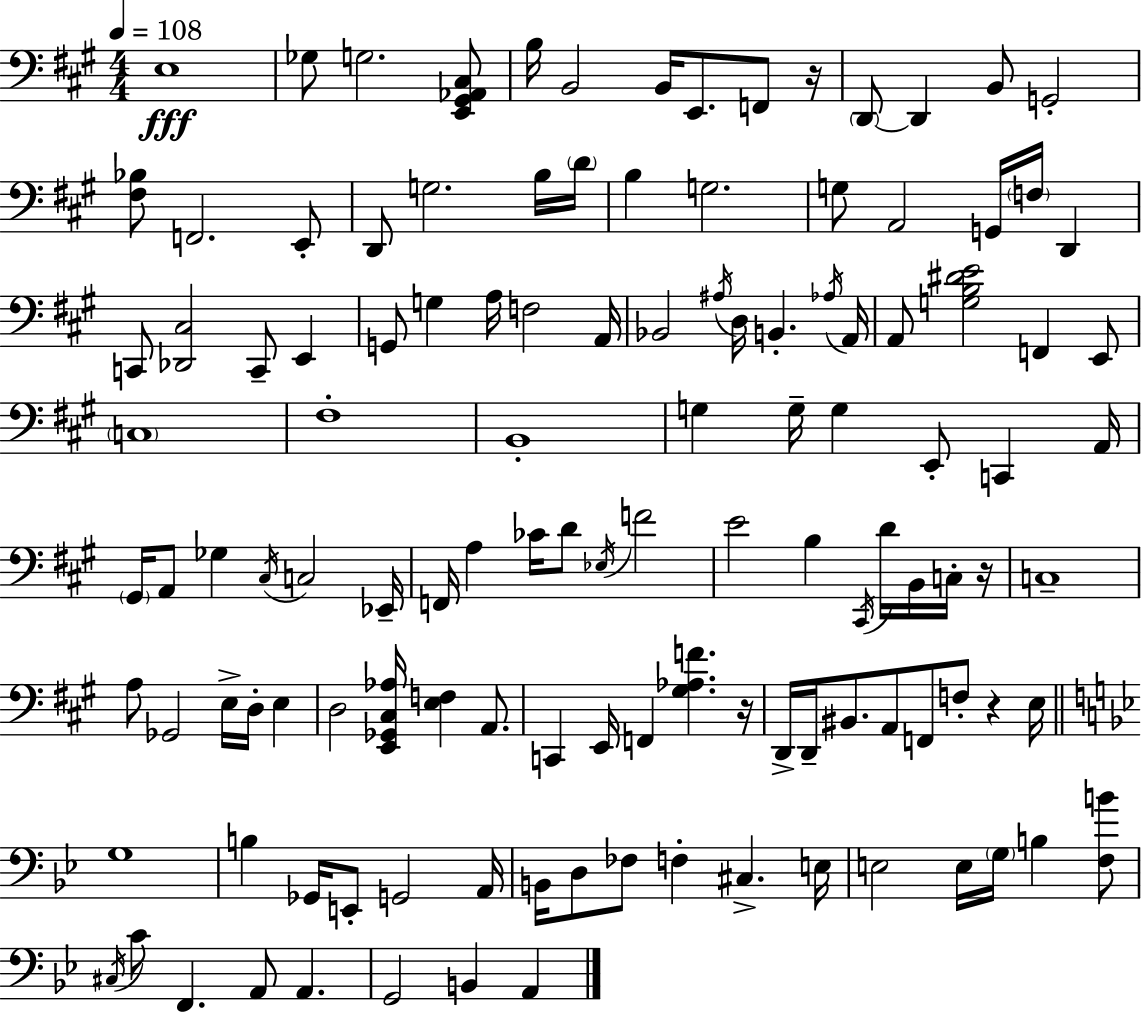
{
  \clef bass
  \numericTimeSignature
  \time 4/4
  \key a \major
  \tempo 4 = 108
  e1\fff | ges8 g2. <e, gis, aes, cis>8 | b16 b,2 b,16 e,8. f,8 r16 | \parenthesize d,8~ d,4 b,8 g,2-. | \break <fis bes>8 f,2. e,8-. | d,8 g2. b16 \parenthesize d'16 | b4 g2. | g8 a,2 g,16 \parenthesize f16 d,4 | \break c,8 <des, cis>2 c,8-- e,4 | g,8 g4 a16 f2 a,16 | bes,2 \acciaccatura { ais16 } d16 b,4.-. \acciaccatura { aes16 } a,16 | a,8 <g b dis' e'>2 f,4 e,8 | \break \parenthesize c1 | fis1-. | b,1-. | g4 g16-- g4 e,8-. c,4 a,16 | \break \parenthesize gis,16 a,8 ges4 \acciaccatura { cis16 } c2 ees,16-- | f,16 a4 ces'16 d'8 \acciaccatura { ees16 } f'2 | e'2 b4 \acciaccatura { cis,16 } d'16 b,16 c16-. r16 | c1-- | \break a8 ges,2 e16-> d16-. e4 | d2 <e, ges, cis aes>16 <e f>4 a,8. | c,4 e,16 f,4 <gis aes f'>4. r16 | d,16-> d,16-- bis,8. a,8 f,8 f8-. r4 e16 | \break \bar "||" \break \key g \minor g1 | b4 ges,16 e,8-. g,2 a,16 | b,16 d8 fes8 f4-. cis4.-> e16 | e2 e16 \parenthesize g16 b4 <f b'>8 | \break \acciaccatura { cis16 } c'8 f,4. a,8 a,4. | g,2 b,4 a,4 | \bar "|."
}